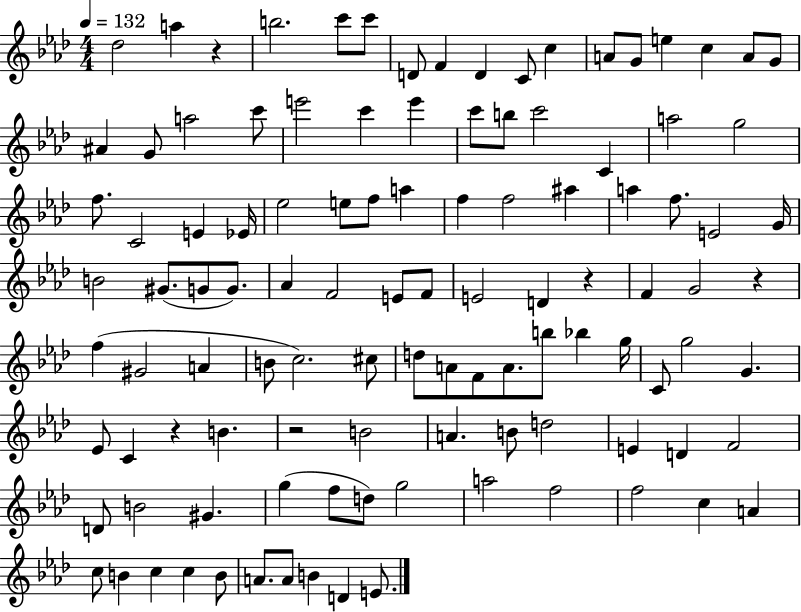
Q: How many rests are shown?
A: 5